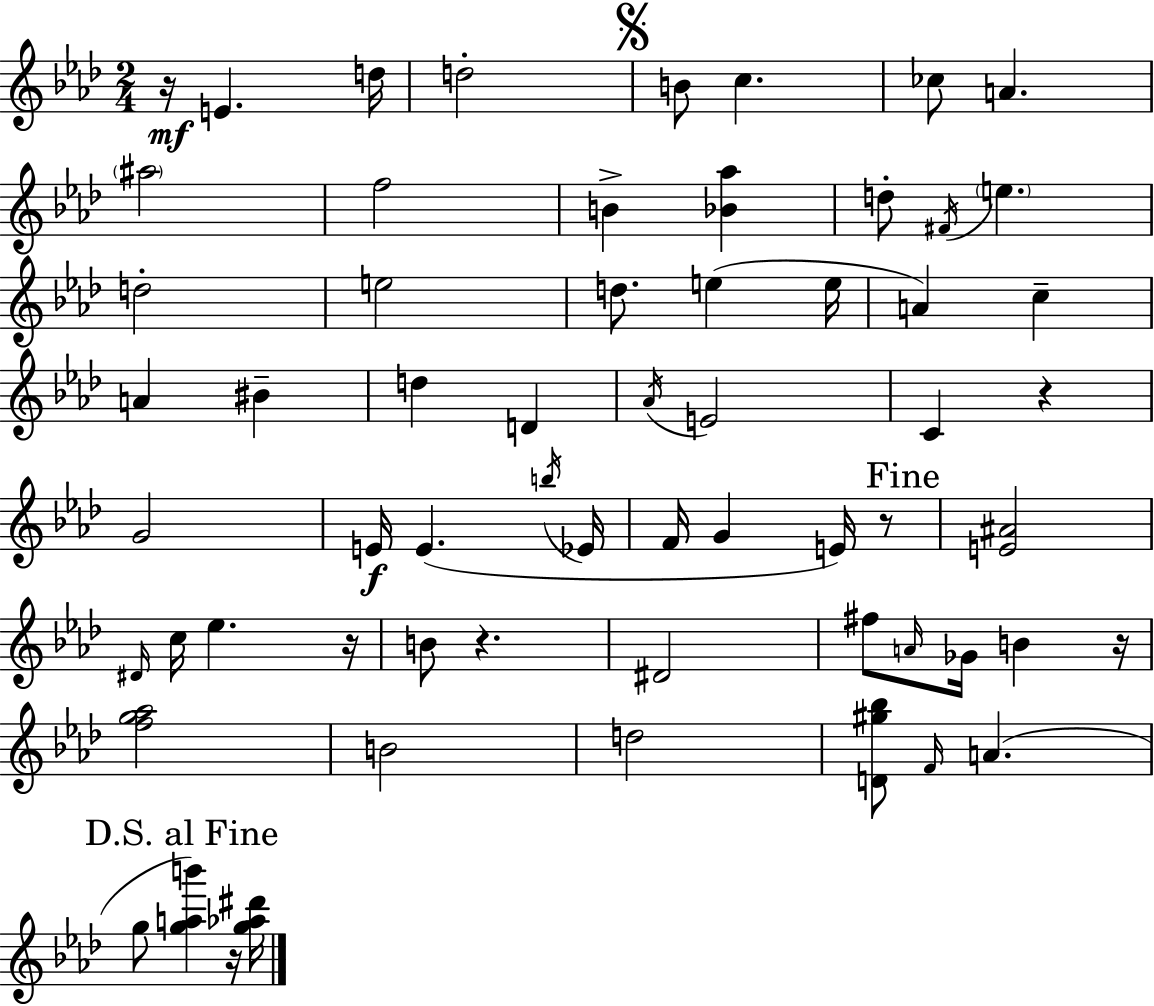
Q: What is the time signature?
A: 2/4